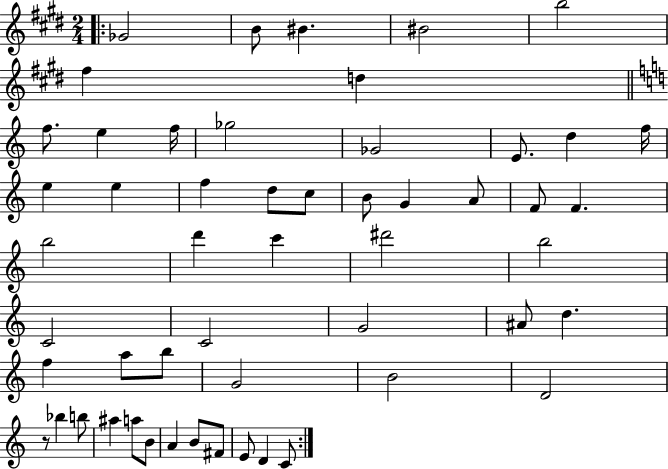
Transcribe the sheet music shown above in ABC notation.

X:1
T:
M:2/4
L:1/8
K:E
|: _G4 | B ^B3 | ^B4 | b4 |
f2 =d2 ||
K:C
f3/2 e2 f/2 | _g4 | _G4 | E3/2 d2 f/2 |
e2 e2 | f2 d c | B G2 A | F F3 |
b4 | d'2 c'2 | ^d'4 | b4 |
C4 | C4 | G4 | ^A d3 |
f2 a b | G4 | B4 | D4 |
z _b2 =b | ^a2 =a B | A2 B ^F | E D2 C :|